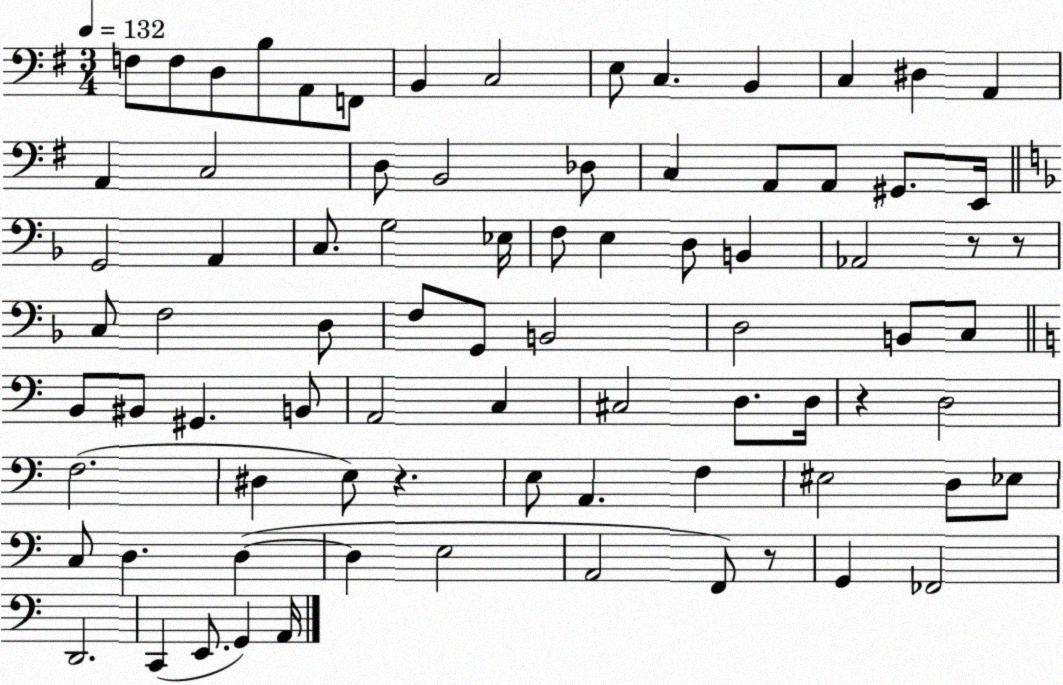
X:1
T:
M:3/4
L:1/8
Q:1/4=132
K:G clef=bass
=F, =F, D, B, A,, =F,, | B,,2 C,4 | E, C,3 B,,2 | C,2 ^D,2 A,,2 |
A,,2 C,4 | D, B,,4 _D, | C,2 A,, A,, ^G,,3/2 E,,/2 ||
K:F clef=bass
G,,4 A,,2 | C,3/2 G,4 _E,/2 | F, E,2 D, =B,,2 | _A,,4 z z |
C, F,4 D, | F, G,, =B,,4 | D,4 =B,, C, ||
K:Am clef=bass
B,, ^B,, ^G,,3 =B,, | A,,4 C,2 | ^C,4 D,3/2 D,/2 | z2 D,4 |
(F,6 | ^D,2 E,) z3 | E, A,,3 F,2 | ^E,4 D, _E, |
C, D,3 (D,2- | D,2 E,4 | A,,4 F,,) z | G,,2 _F,,4 |
D,,6 | (C,,2 E,,3/2 G,,2) A,,/2 |]